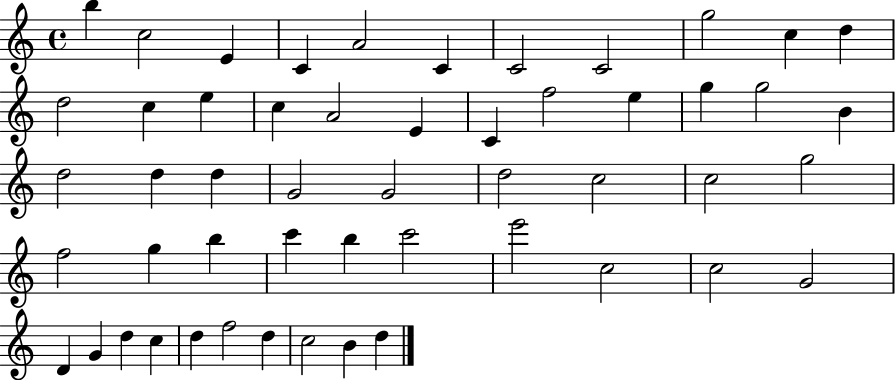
B5/q C5/h E4/q C4/q A4/h C4/q C4/h C4/h G5/h C5/q D5/q D5/h C5/q E5/q C5/q A4/h E4/q C4/q F5/h E5/q G5/q G5/h B4/q D5/h D5/q D5/q G4/h G4/h D5/h C5/h C5/h G5/h F5/h G5/q B5/q C6/q B5/q C6/h E6/h C5/h C5/h G4/h D4/q G4/q D5/q C5/q D5/q F5/h D5/q C5/h B4/q D5/q